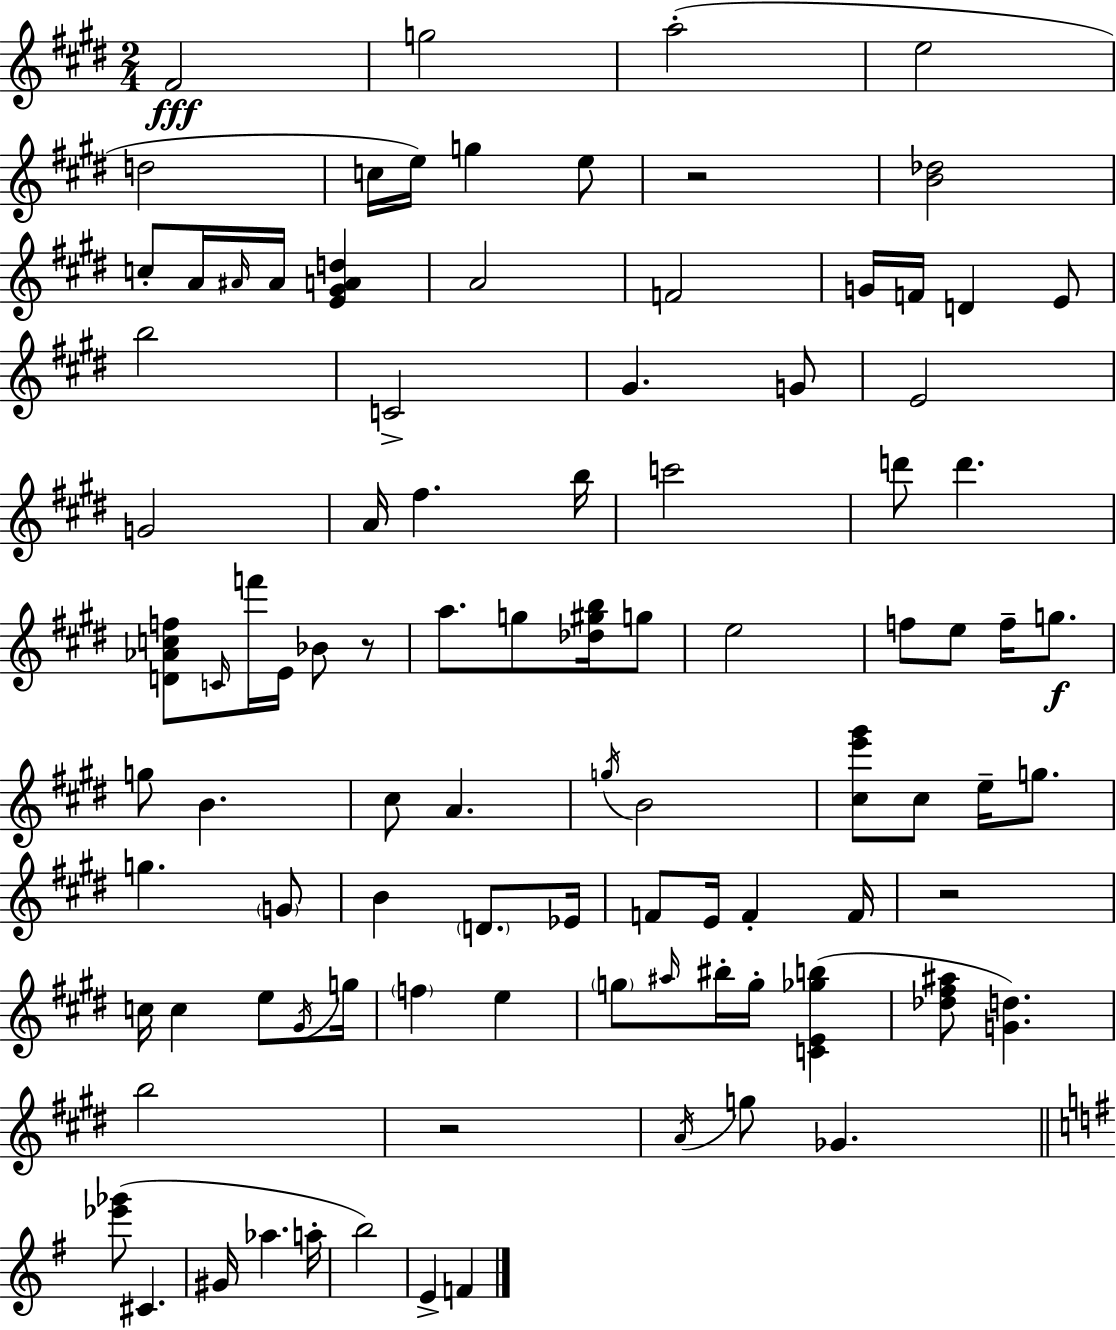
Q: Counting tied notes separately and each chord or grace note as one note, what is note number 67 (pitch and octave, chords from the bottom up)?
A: C5